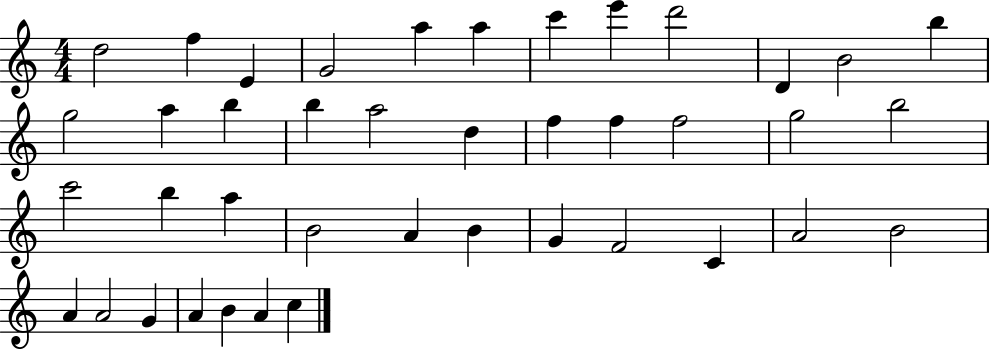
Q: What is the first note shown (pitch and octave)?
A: D5